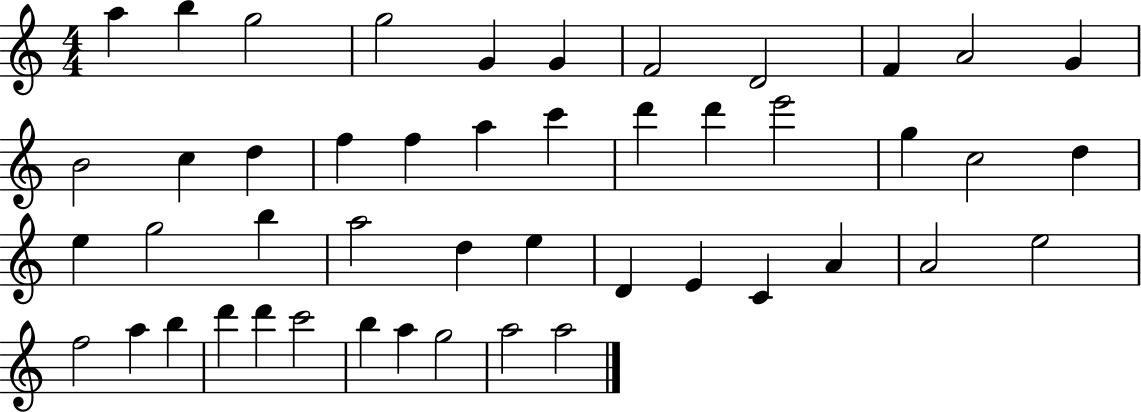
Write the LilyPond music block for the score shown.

{
  \clef treble
  \numericTimeSignature
  \time 4/4
  \key c \major
  a''4 b''4 g''2 | g''2 g'4 g'4 | f'2 d'2 | f'4 a'2 g'4 | \break b'2 c''4 d''4 | f''4 f''4 a''4 c'''4 | d'''4 d'''4 e'''2 | g''4 c''2 d''4 | \break e''4 g''2 b''4 | a''2 d''4 e''4 | d'4 e'4 c'4 a'4 | a'2 e''2 | \break f''2 a''4 b''4 | d'''4 d'''4 c'''2 | b''4 a''4 g''2 | a''2 a''2 | \break \bar "|."
}